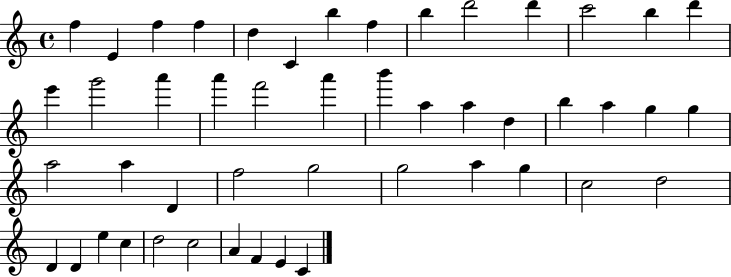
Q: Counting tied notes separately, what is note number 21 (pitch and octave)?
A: B6